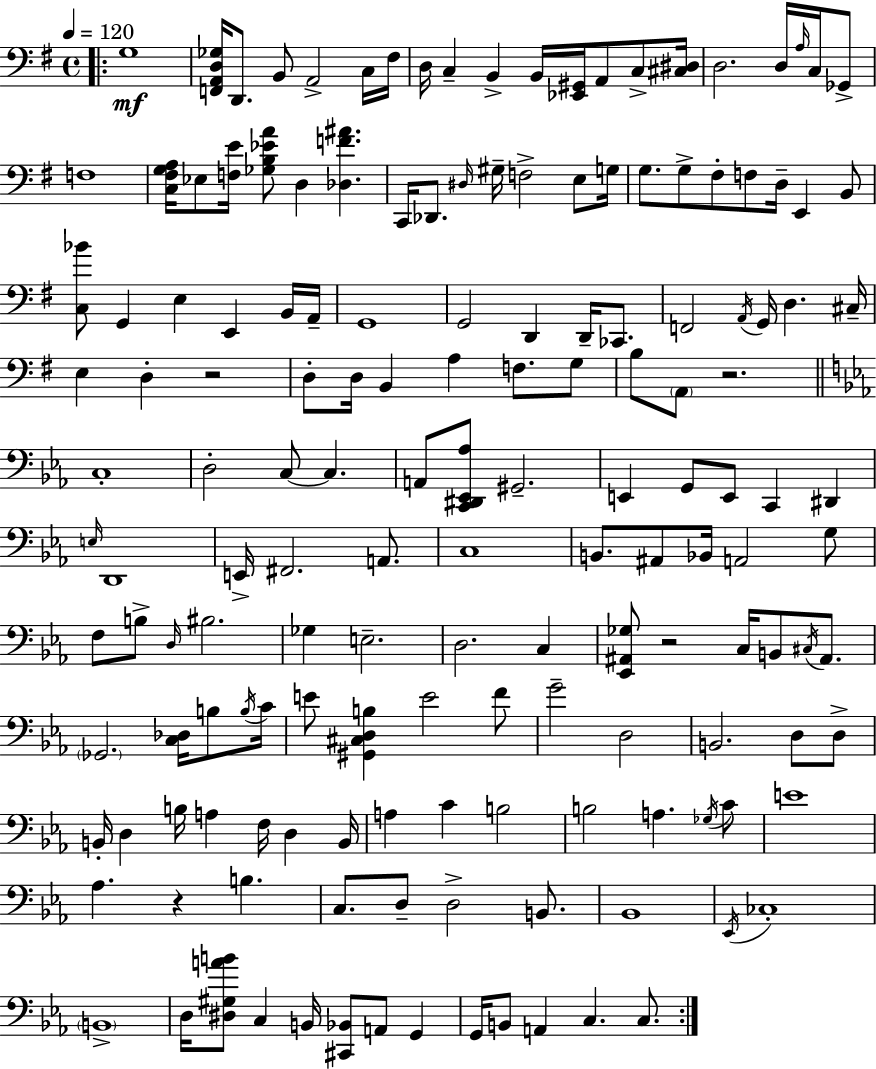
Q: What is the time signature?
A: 4/4